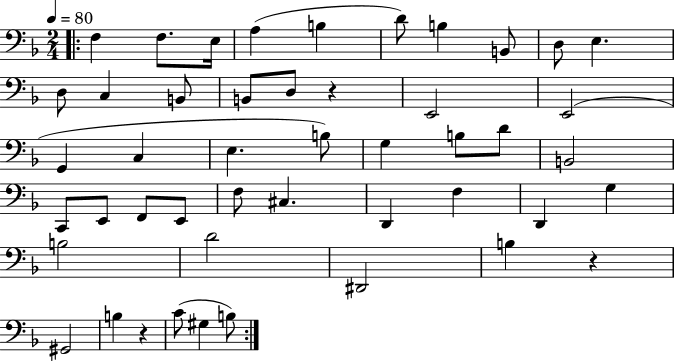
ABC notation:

X:1
T:
M:2/4
L:1/8
Q:1/4=80
K:F clef=bass
|: F,2 F,3/2 E,/2 | (A,2 =B,2 | D) =B,2 =B,, | D, E,3 |
D, C,2 =B,, | =B,, D, z2 | E,,4 | (E,,4 |
G,,2 C,2 | E,3 =B,) | G,2 =B, D | =B,,4 |
C,, E,, F,, E,, | F, ^C,3 | D,,2 F,2 | D,,2 G,2 |
=B,4 | D4 | ^D,,4 | =B,2 z2 |
^G,,4 | =B,2 z2 | (C ^G,2 =B,) :|